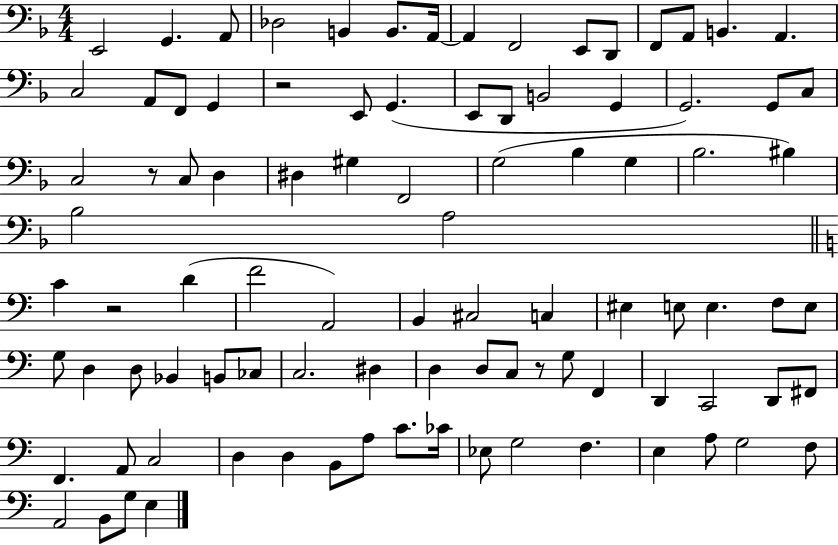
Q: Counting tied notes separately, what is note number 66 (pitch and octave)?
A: F2